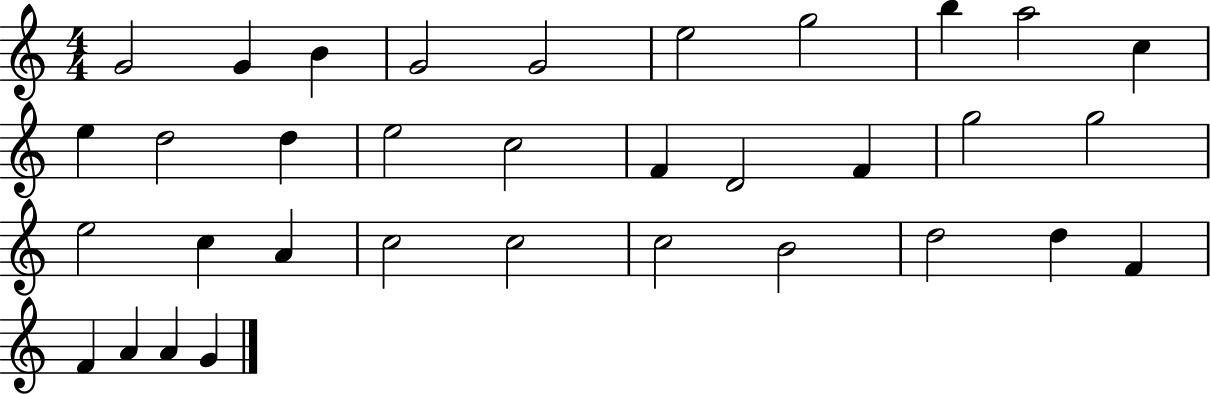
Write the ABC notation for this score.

X:1
T:
M:4/4
L:1/8
K:C
G4 G2 B2 | G4 G4 | e4 g4 | b2 a4 c2 |
e2 d4 d2 | e4 c4 | F2 D4 F2 | g4 g4 |
e4 c2 A2 | c4 c4 | c4 B4 | d4 d2 F2 |
F2 A2 A2 G2 |]